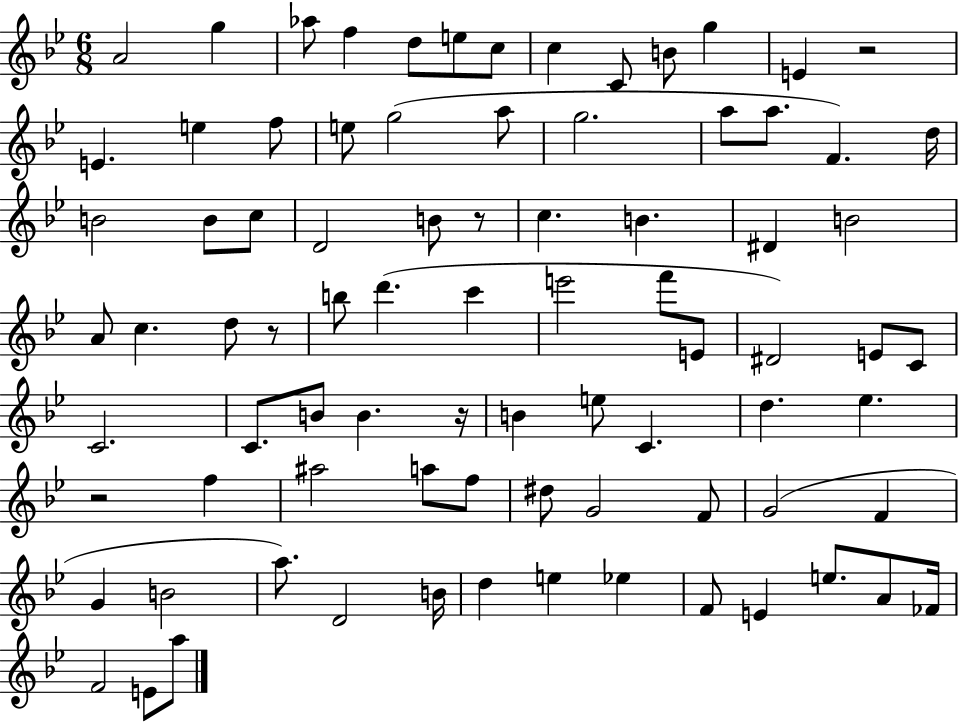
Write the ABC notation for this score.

X:1
T:
M:6/8
L:1/8
K:Bb
A4 g2 | _a f2 d =e c | c2 C =B g2 | =E2 z4 |
=E3 =e2 f | =e (g4 a | g6 | a a3/2 F3) d/2 |
=B4 =B c | D4 =B z | c3 =B3 | ^D2 =B4 |
A c3 d z | =b (d'3 c'2 | =e'4 f' =E | ^D4) =E C |
C6 | C3/2 =B =B3 z/2 | =B2 =e C3 | d3 e3 |
z4 f2 | ^a4 =a f | ^d G4 F | (G4 F2 |
G2 =B4 | a3/2) D4 =B/2 | d2 =e2 _e2 | F =E2 =e3/2 A _F/2 |
F4 =E a |]